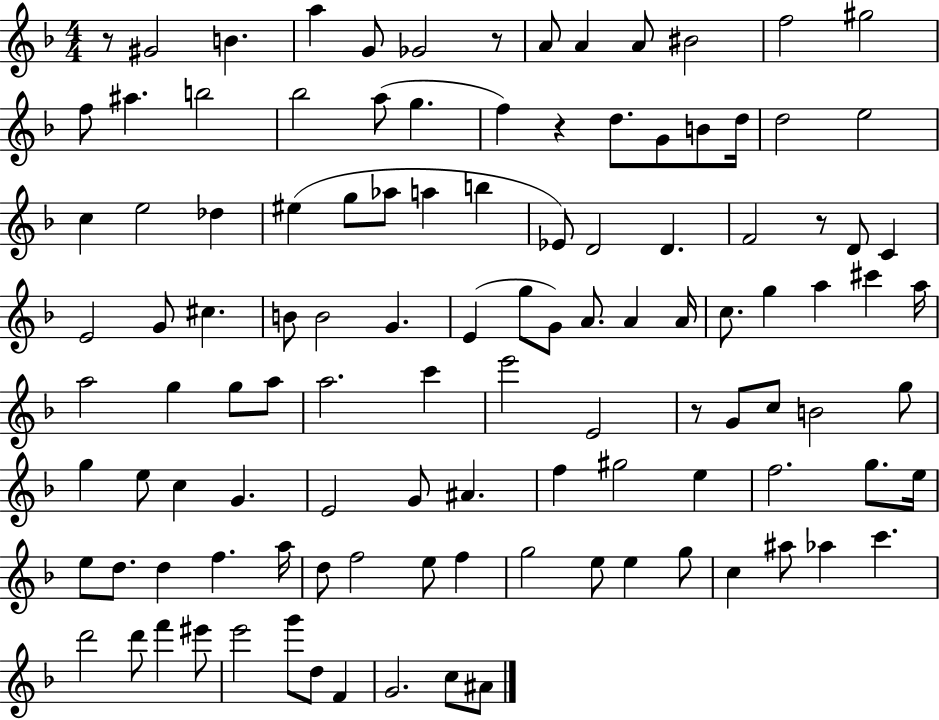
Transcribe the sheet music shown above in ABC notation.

X:1
T:
M:4/4
L:1/8
K:F
z ^G4 =B3 | a2 G _G4 z | A A2 A ^B4 | f4 ^g4 |
f ^a3 =b4 | b4 (a g3 | f2) z2 d3/2 G =B d/2 | d4 e4 |
c2 e4 _d2 | (^e2 g _a =a2 =b2 | _E) D4 D3 | F4 z D C2 |
E4 G ^c3 | =B =B4 G3 | (E2 g G) A3/2 A2 A/2 | c3/2 g2 a2 ^c'2 a/2 |
a4 g2 g a | a6 c'2 | e'4 E4 | z G c =B4 g |
g2 e c2 G3 | E4 G ^A3 | f2 ^g4 e2 | f6 g3/2 e/2 |
e d3/2 d2 f3 a/2 | d f4 e f2 | g4 e e2 g | c2 ^a _a2 c'3 |
d'4 d' f'2 ^e' | e'4 g' d F2 | G6 c ^A |]